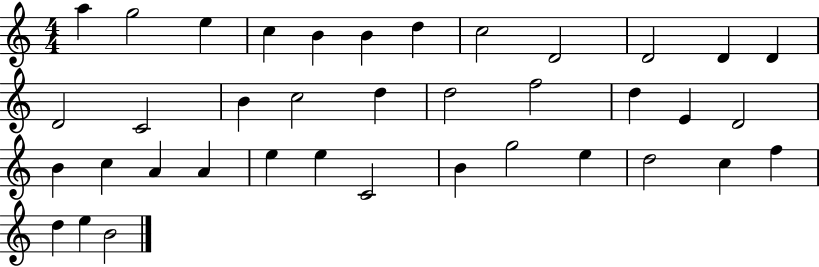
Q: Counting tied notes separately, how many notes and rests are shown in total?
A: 38